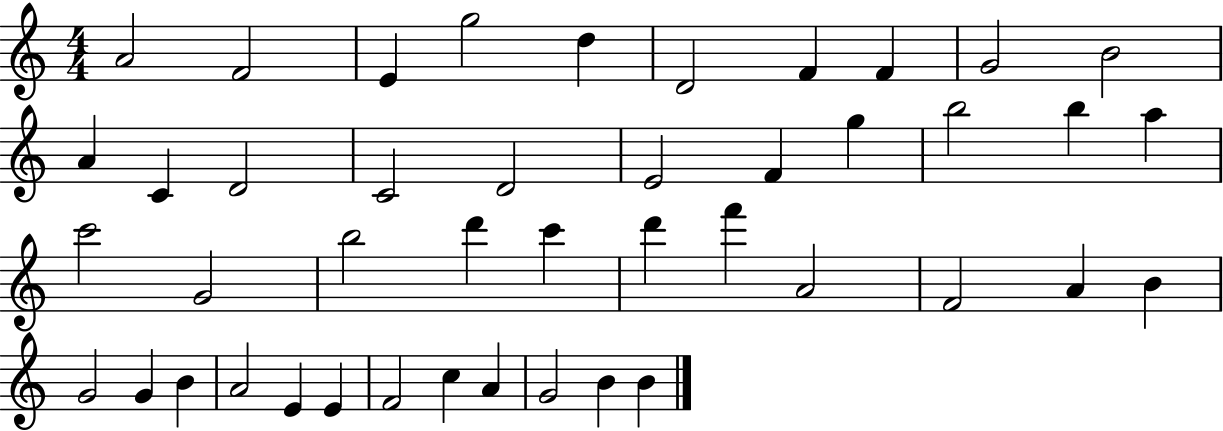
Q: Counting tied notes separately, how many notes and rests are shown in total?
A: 44